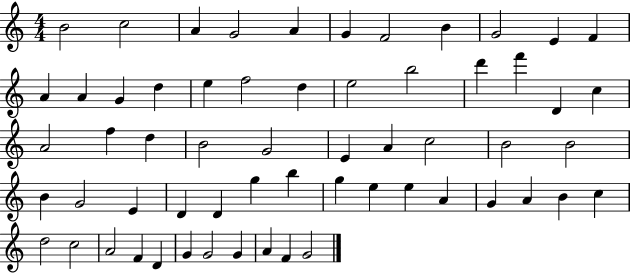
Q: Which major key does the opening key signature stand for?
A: C major